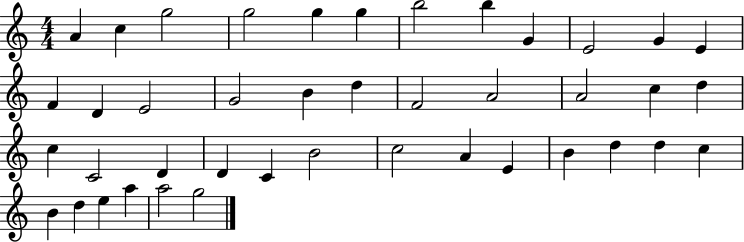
A4/q C5/q G5/h G5/h G5/q G5/q B5/h B5/q G4/q E4/h G4/q E4/q F4/q D4/q E4/h G4/h B4/q D5/q F4/h A4/h A4/h C5/q D5/q C5/q C4/h D4/q D4/q C4/q B4/h C5/h A4/q E4/q B4/q D5/q D5/q C5/q B4/q D5/q E5/q A5/q A5/h G5/h